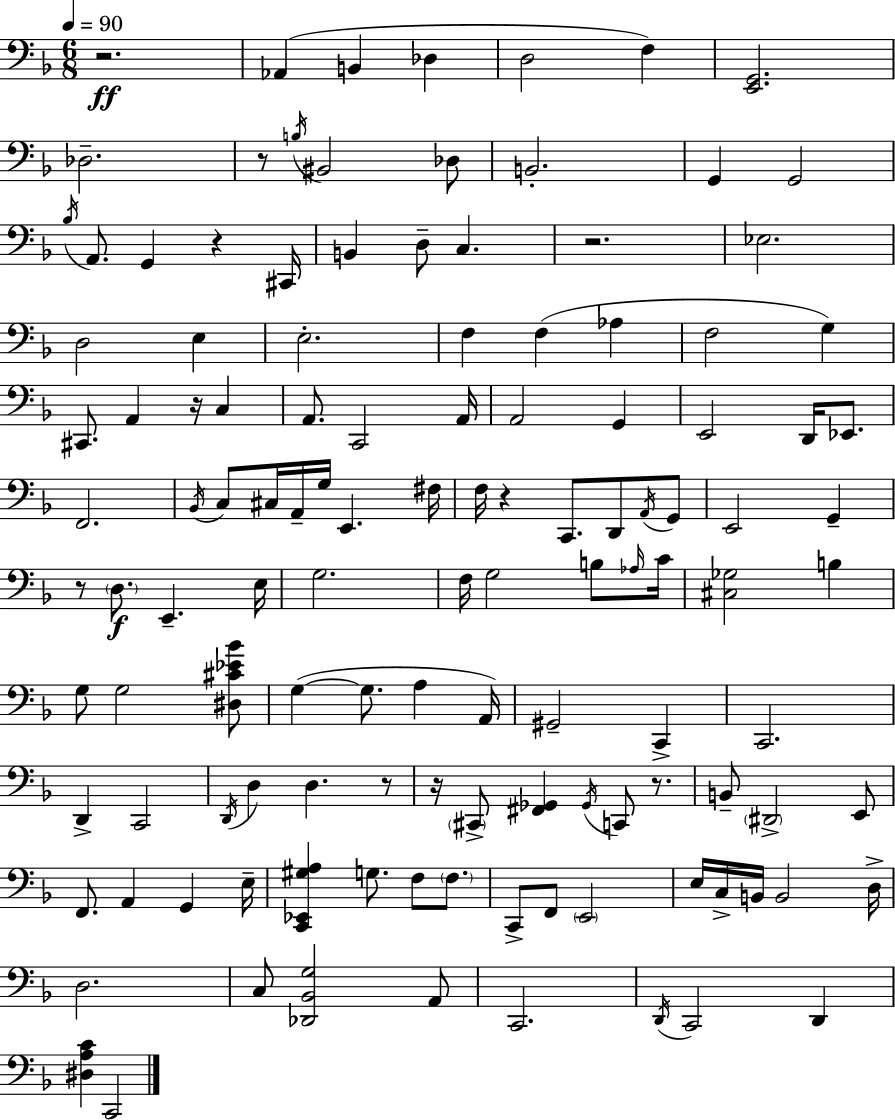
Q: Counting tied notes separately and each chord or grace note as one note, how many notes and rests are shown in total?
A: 124